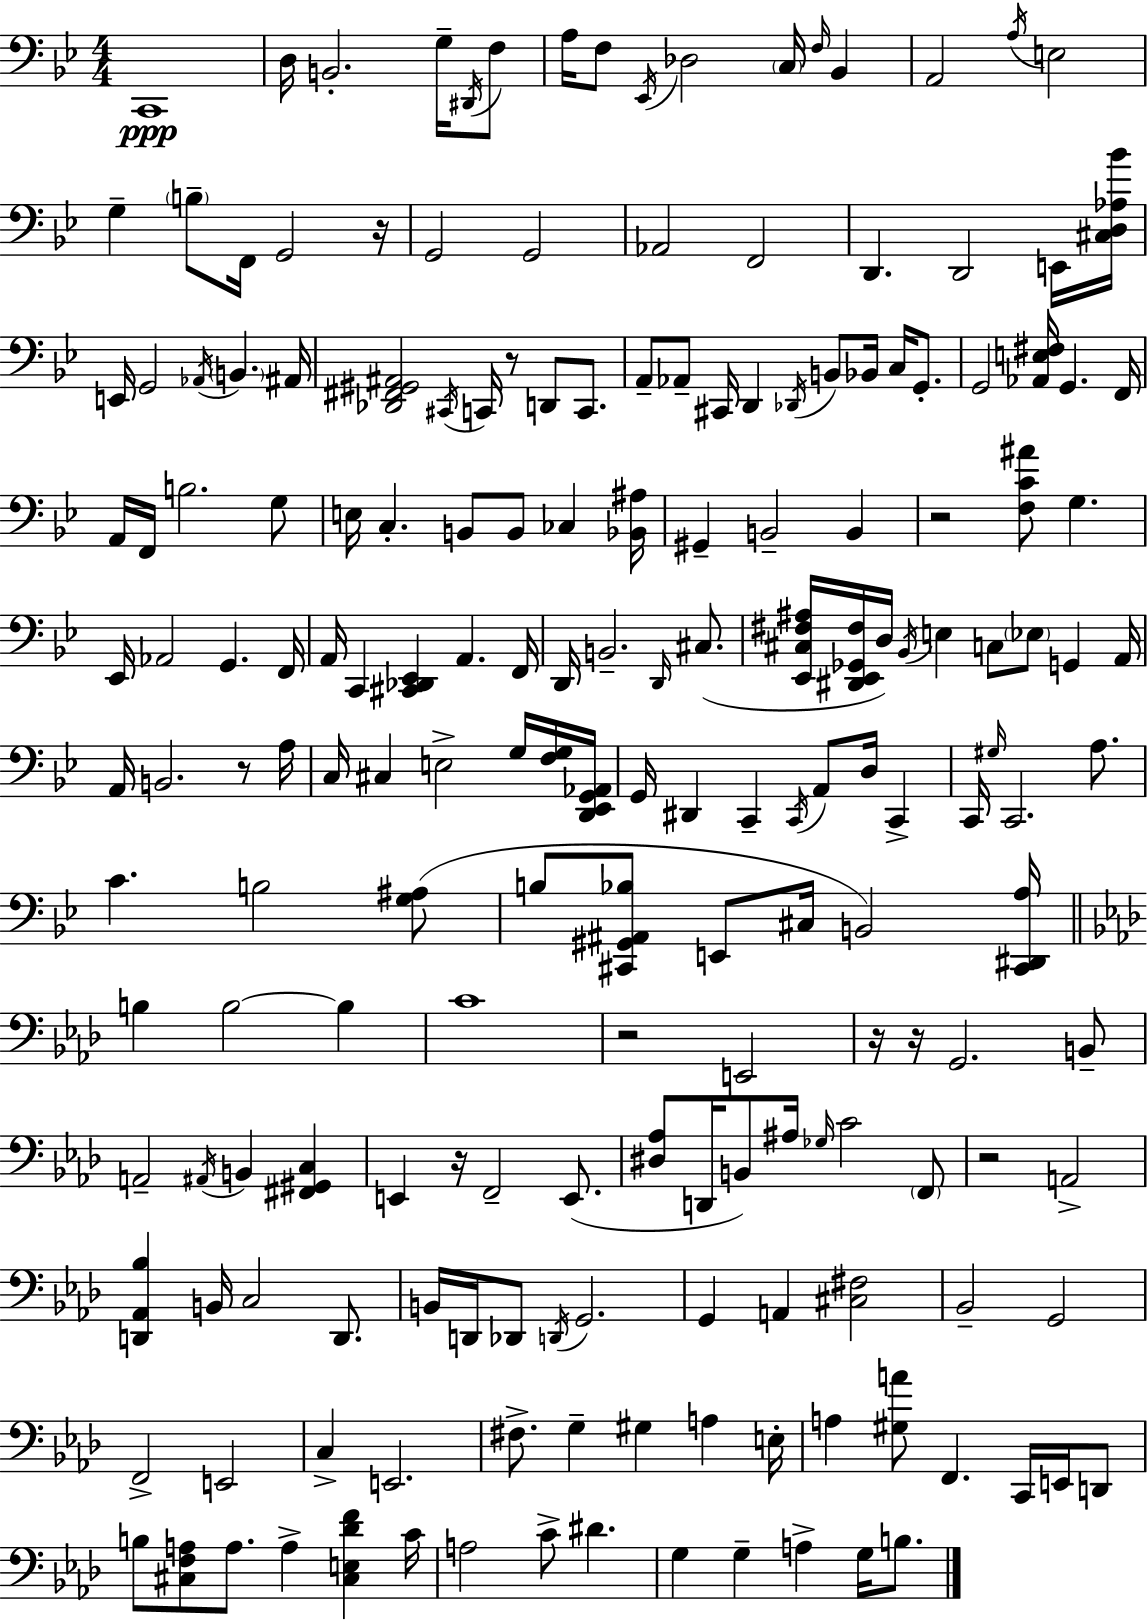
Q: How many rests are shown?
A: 9